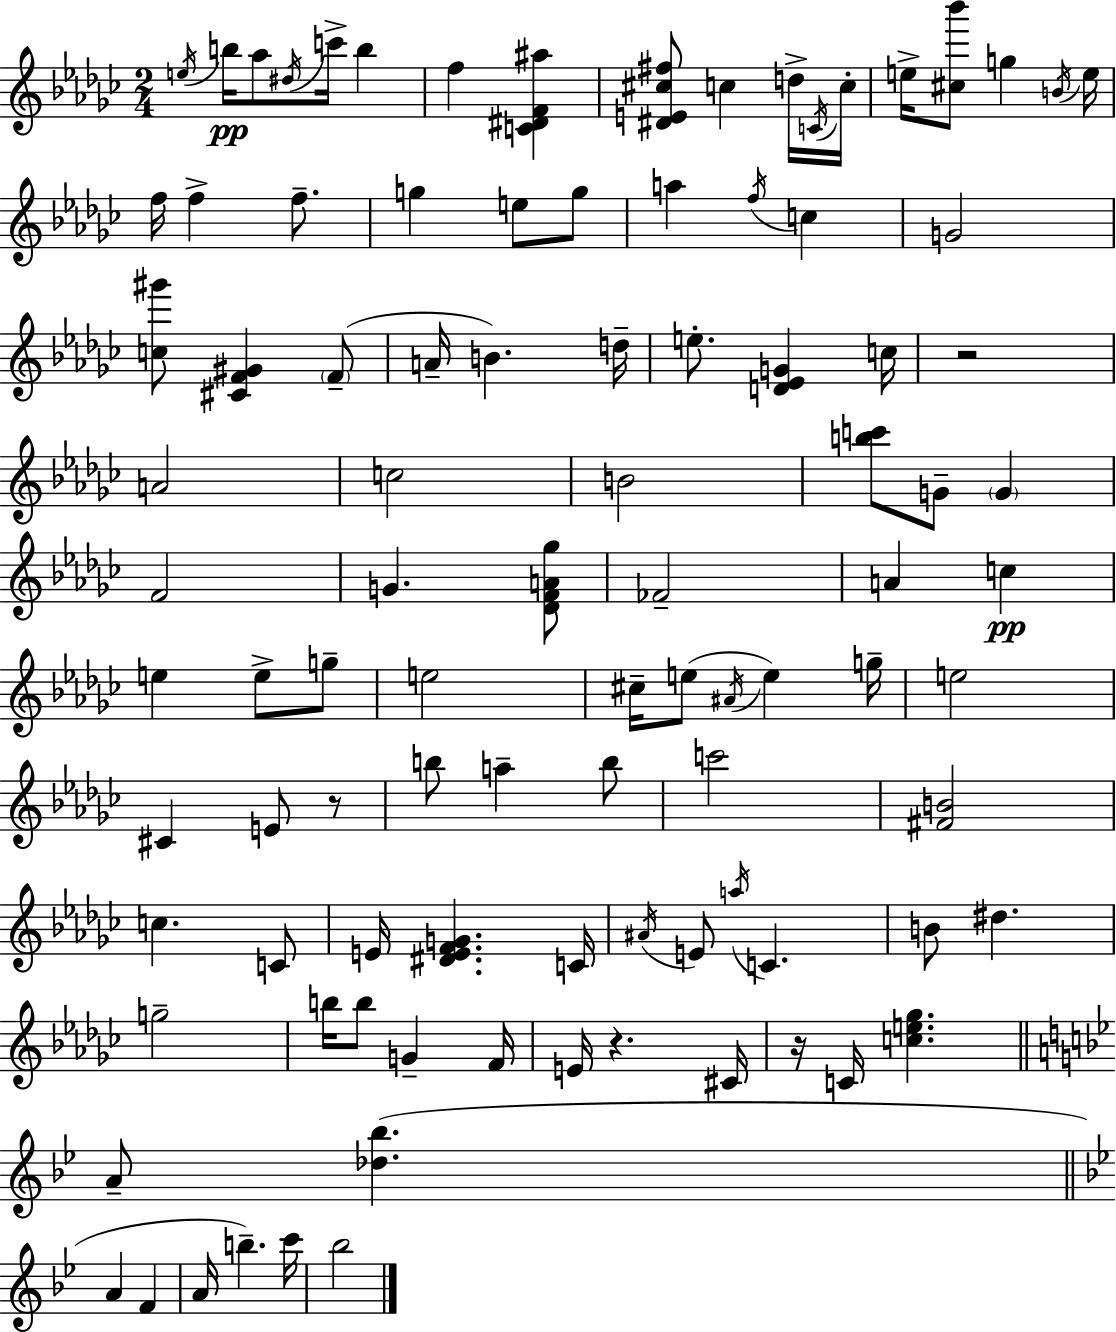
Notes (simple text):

{E5/s} B5/s Ab5/e {D#5/s} C6/s B5/q F5/q [C4,D#4,F4,A#5]/q [D#4,E4,C#5,F#5]/e C5/q D5/s {C4/s} C5/s E5/s [C#5,Bb6]/e G5/q {B4/s} E5/s F5/s F5/q F5/e. G5/q E5/e G5/e A5/q {F5/s} C5/q G4/h [C5,G#6]/e [C#4,F4,G#4]/q F4/e A4/s B4/q. D5/s E5/e. [D4,Eb4,G4]/q C5/s R/h A4/h C5/h B4/h [B5,C6]/e G4/e G4/q F4/h G4/q. [Db4,F4,A4,Gb5]/e Fb4/h A4/q C5/q E5/q E5/e G5/e E5/h C#5/s E5/e {A#4/s} E5/q G5/s E5/h C#4/q E4/e R/e B5/e A5/q B5/e C6/h [F#4,B4]/h C5/q. C4/e E4/s [D#4,E4,F4,G4]/q. C4/s {A#4/s} E4/e {A5/s} C4/q. B4/e D#5/q. G5/h B5/s B5/e G4/q F4/s E4/s R/q. C#4/s R/s C4/s [C5,E5,Gb5]/q. A4/e [Db5,Bb5]/q. A4/q F4/q A4/s B5/q. C6/s Bb5/h